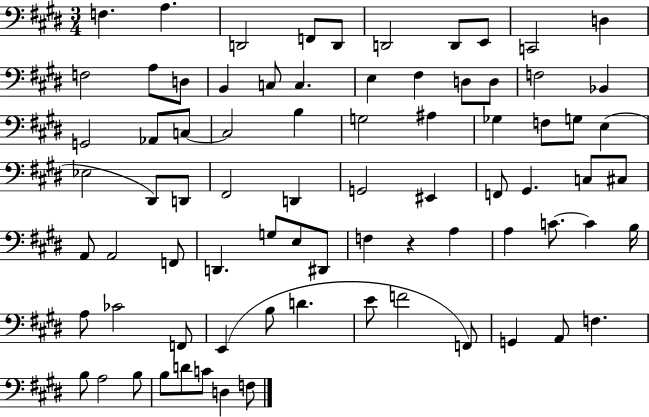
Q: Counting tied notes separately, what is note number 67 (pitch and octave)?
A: G2